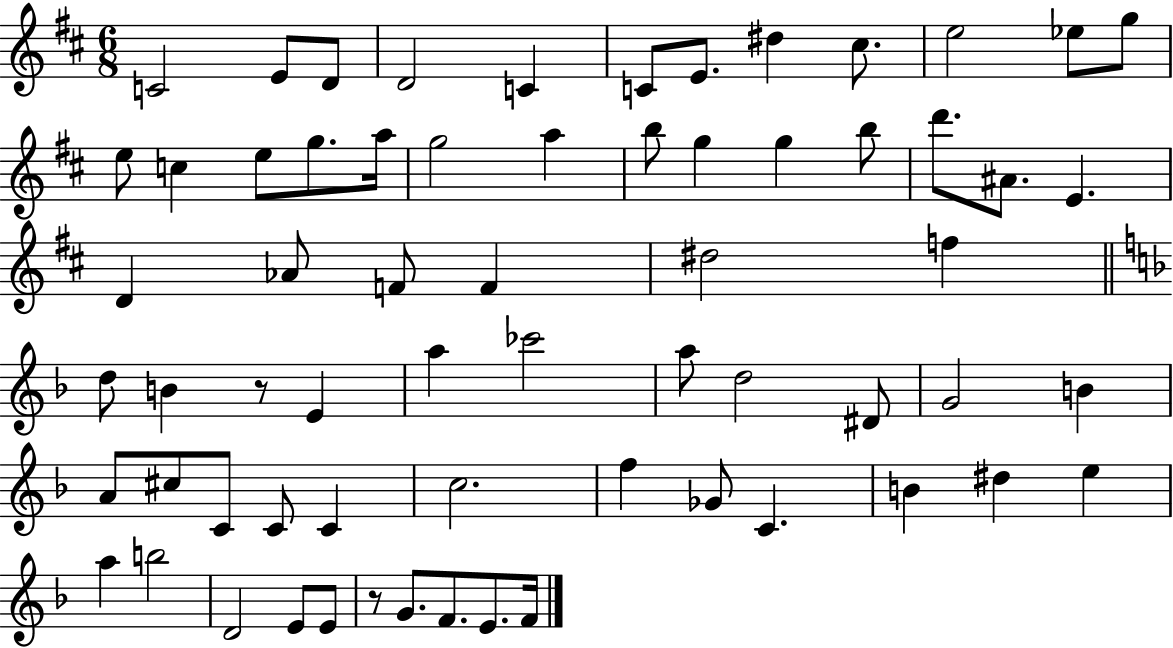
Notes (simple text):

C4/h E4/e D4/e D4/h C4/q C4/e E4/e. D#5/q C#5/e. E5/h Eb5/e G5/e E5/e C5/q E5/e G5/e. A5/s G5/h A5/q B5/e G5/q G5/q B5/e D6/e. A#4/e. E4/q. D4/q Ab4/e F4/e F4/q D#5/h F5/q D5/e B4/q R/e E4/q A5/q Cb6/h A5/e D5/h D#4/e G4/h B4/q A4/e C#5/e C4/e C4/e C4/q C5/h. F5/q Gb4/e C4/q. B4/q D#5/q E5/q A5/q B5/h D4/h E4/e E4/e R/e G4/e. F4/e. E4/e. F4/s